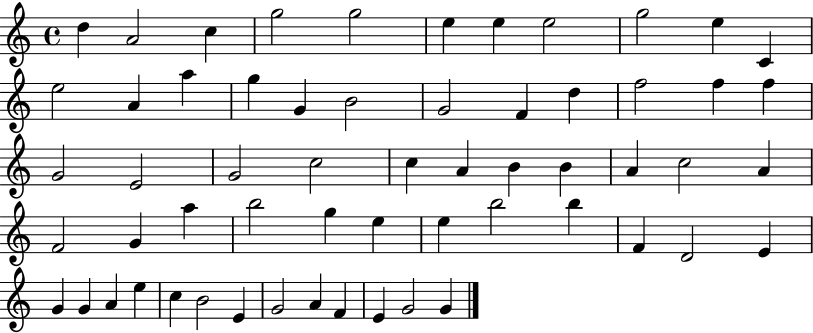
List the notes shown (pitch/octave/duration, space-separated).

D5/q A4/h C5/q G5/h G5/h E5/q E5/q E5/h G5/h E5/q C4/q E5/h A4/q A5/q G5/q G4/q B4/h G4/h F4/q D5/q F5/h F5/q F5/q G4/h E4/h G4/h C5/h C5/q A4/q B4/q B4/q A4/q C5/h A4/q F4/h G4/q A5/q B5/h G5/q E5/q E5/q B5/h B5/q F4/q D4/h E4/q G4/q G4/q A4/q E5/q C5/q B4/h E4/q G4/h A4/q F4/q E4/q G4/h G4/q